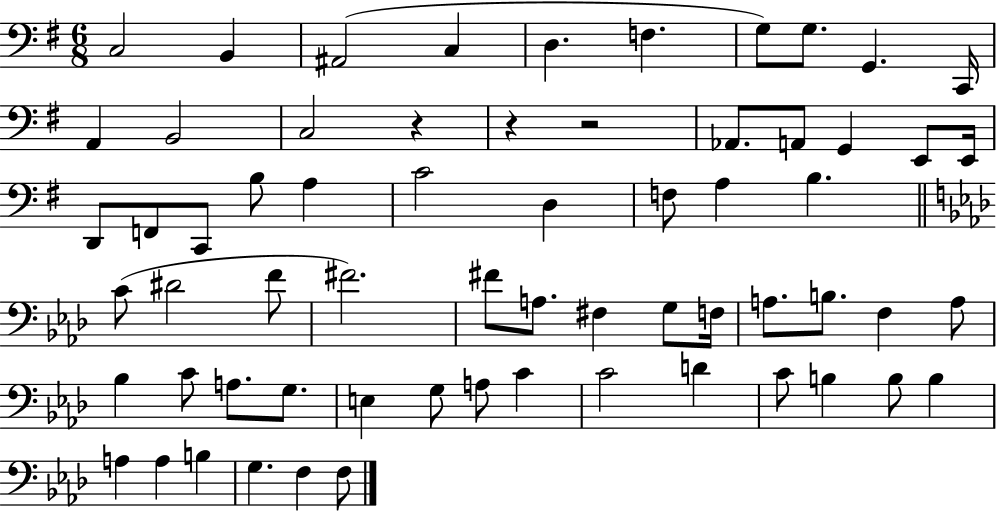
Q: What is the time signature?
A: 6/8